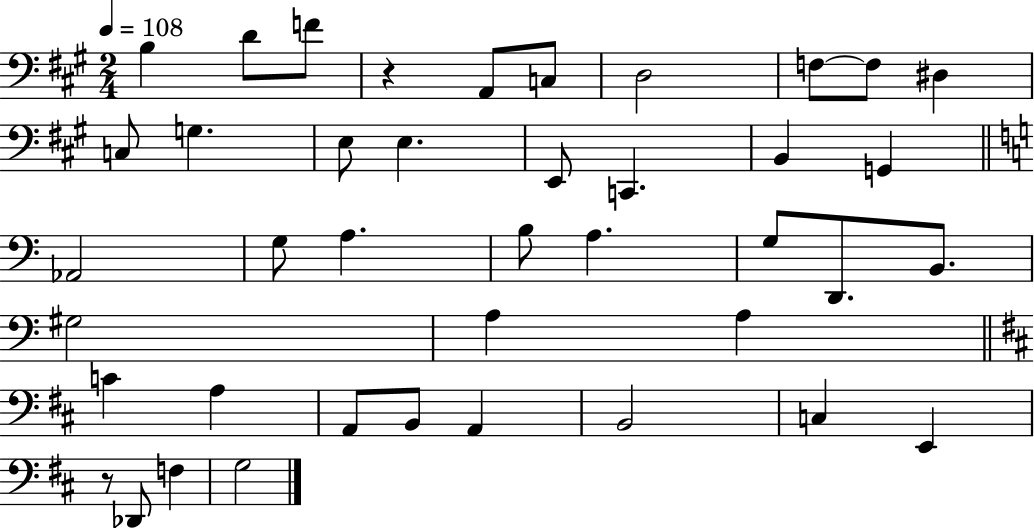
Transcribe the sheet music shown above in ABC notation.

X:1
T:
M:2/4
L:1/8
Q:1/4=108
K:A clef=bass
B,2 D =F | z2 A,, =C, | D,4 | =F,- =F, ^D,2 |
=C, =G,3 | E, E,3 | E,, =C,,3 | B,,2 =G,,2 ||
K:C clef=bass
_A,,4 | G, A,3 | B, A,3 | G, D,,3/2 B,,3/2 |
^G,4 | A,2 A,2 ||
K:D clef=bass
=C2 A,2 | A,, B,, A,,2 | B,,4 | =C,2 E,,2 |
z _D,, =F,2 | G,4 |]